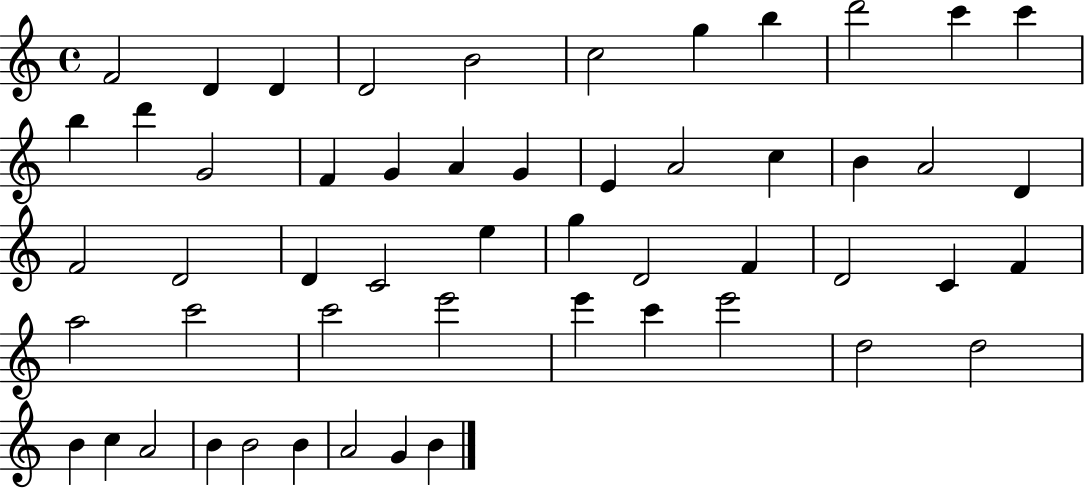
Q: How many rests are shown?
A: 0